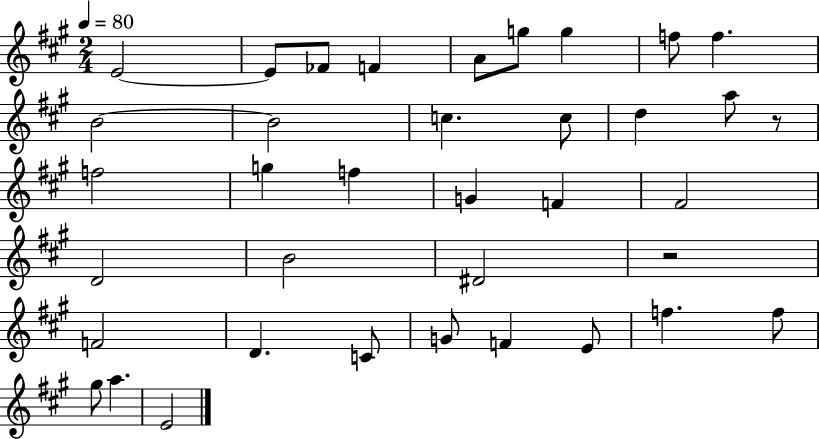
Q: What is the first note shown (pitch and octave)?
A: E4